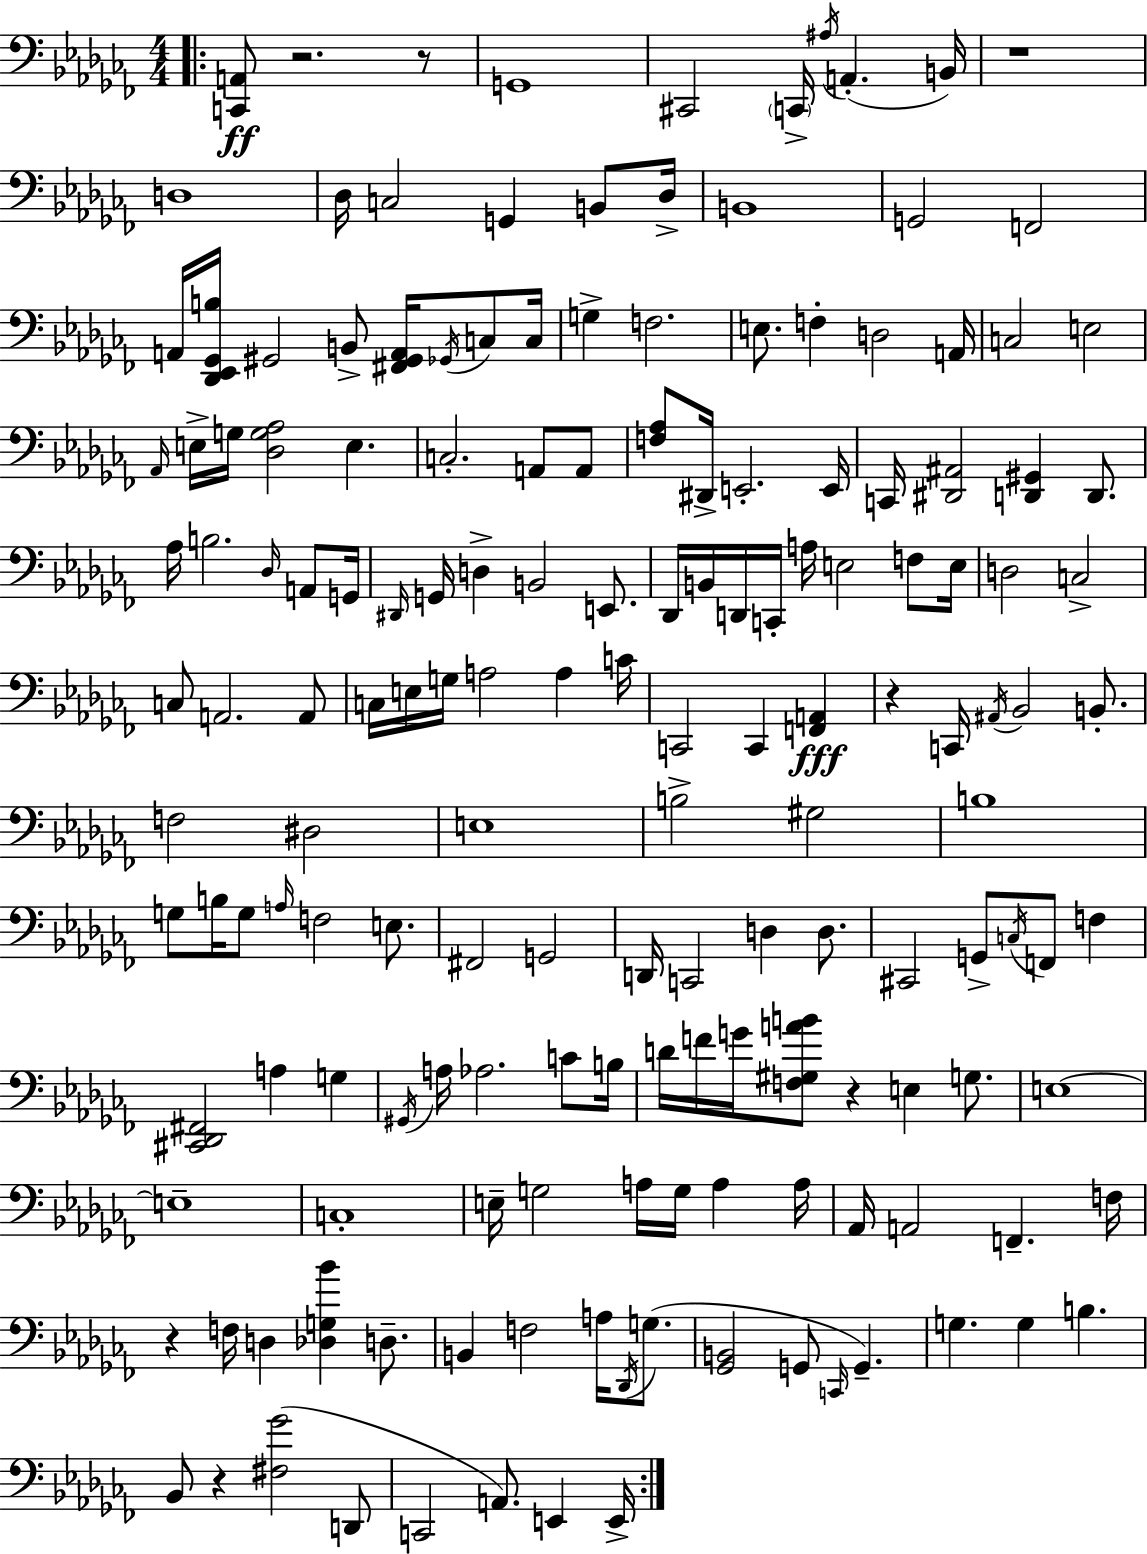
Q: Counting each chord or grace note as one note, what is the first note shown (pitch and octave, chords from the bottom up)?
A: [C2,A2]